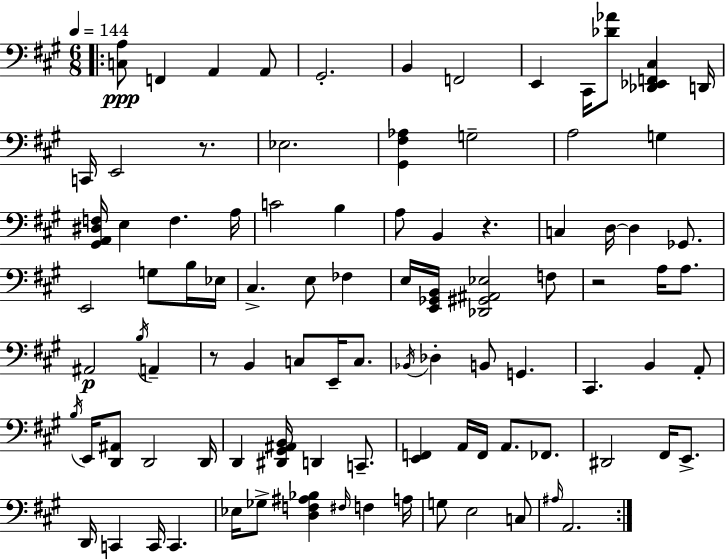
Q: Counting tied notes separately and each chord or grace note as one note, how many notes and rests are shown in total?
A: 94